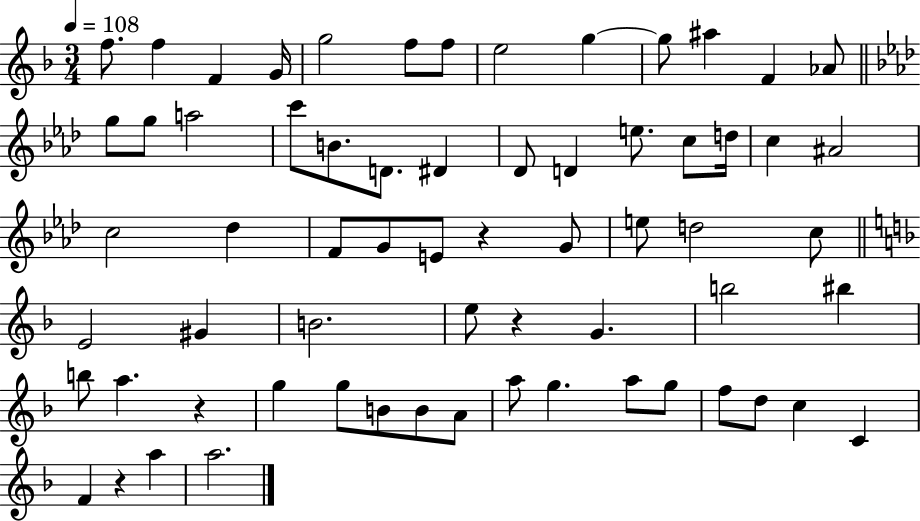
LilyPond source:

{
  \clef treble
  \numericTimeSignature
  \time 3/4
  \key f \major
  \tempo 4 = 108
  f''8. f''4 f'4 g'16 | g''2 f''8 f''8 | e''2 g''4~ | g''8 ais''4 f'4 aes'8 | \break \bar "||" \break \key f \minor g''8 g''8 a''2 | c'''8 b'8. d'8. dis'4 | des'8 d'4 e''8. c''8 d''16 | c''4 ais'2 | \break c''2 des''4 | f'8 g'8 e'8 r4 g'8 | e''8 d''2 c''8 | \bar "||" \break \key f \major e'2 gis'4 | b'2. | e''8 r4 g'4. | b''2 bis''4 | \break b''8 a''4. r4 | g''4 g''8 b'8 b'8 a'8 | a''8 g''4. a''8 g''8 | f''8 d''8 c''4 c'4 | \break f'4 r4 a''4 | a''2. | \bar "|."
}